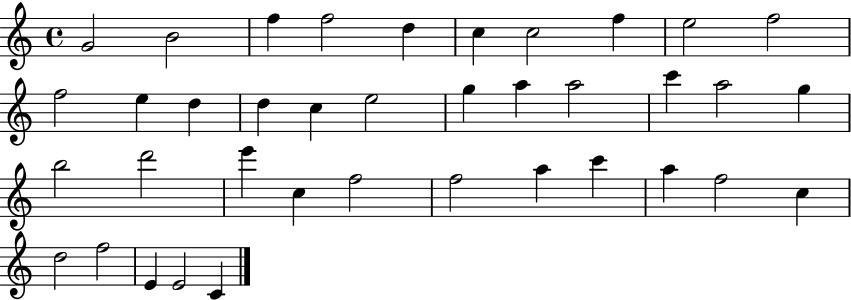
G4/h B4/h F5/q F5/h D5/q C5/q C5/h F5/q E5/h F5/h F5/h E5/q D5/q D5/q C5/q E5/h G5/q A5/q A5/h C6/q A5/h G5/q B5/h D6/h E6/q C5/q F5/h F5/h A5/q C6/q A5/q F5/h C5/q D5/h F5/h E4/q E4/h C4/q